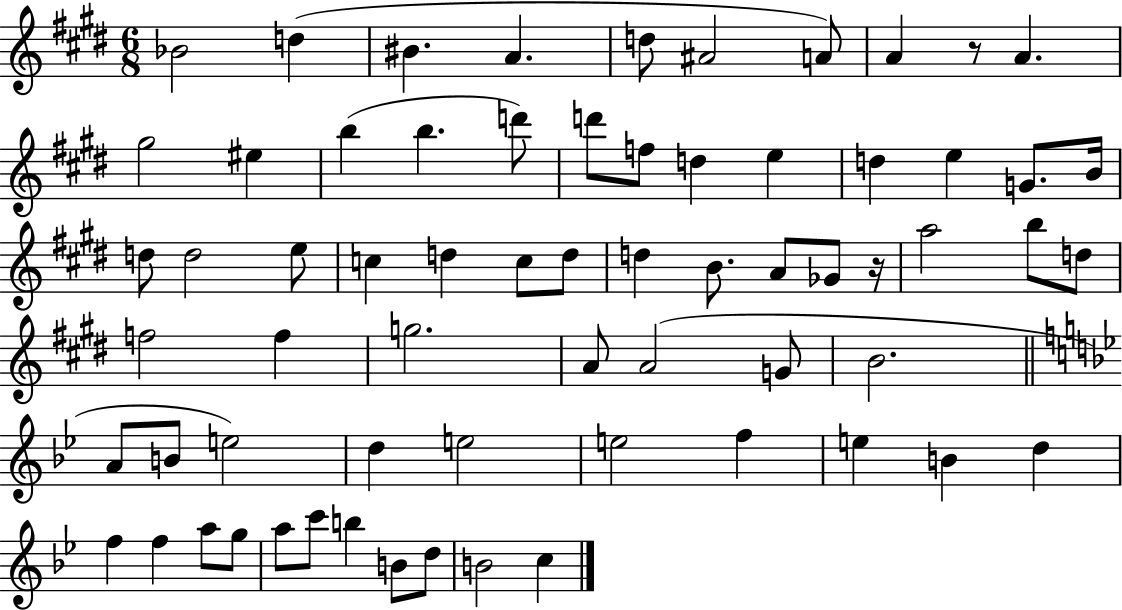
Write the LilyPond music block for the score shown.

{
  \clef treble
  \numericTimeSignature
  \time 6/8
  \key e \major
  bes'2 d''4( | bis'4. a'4. | d''8 ais'2 a'8) | a'4 r8 a'4. | \break gis''2 eis''4 | b''4( b''4. d'''8) | d'''8 f''8 d''4 e''4 | d''4 e''4 g'8. b'16 | \break d''8 d''2 e''8 | c''4 d''4 c''8 d''8 | d''4 b'8. a'8 ges'8 r16 | a''2 b''8 d''8 | \break f''2 f''4 | g''2. | a'8 a'2( g'8 | b'2. | \break \bar "||" \break \key g \minor a'8 b'8 e''2) | d''4 e''2 | e''2 f''4 | e''4 b'4 d''4 | \break f''4 f''4 a''8 g''8 | a''8 c'''8 b''4 b'8 d''8 | b'2 c''4 | \bar "|."
}